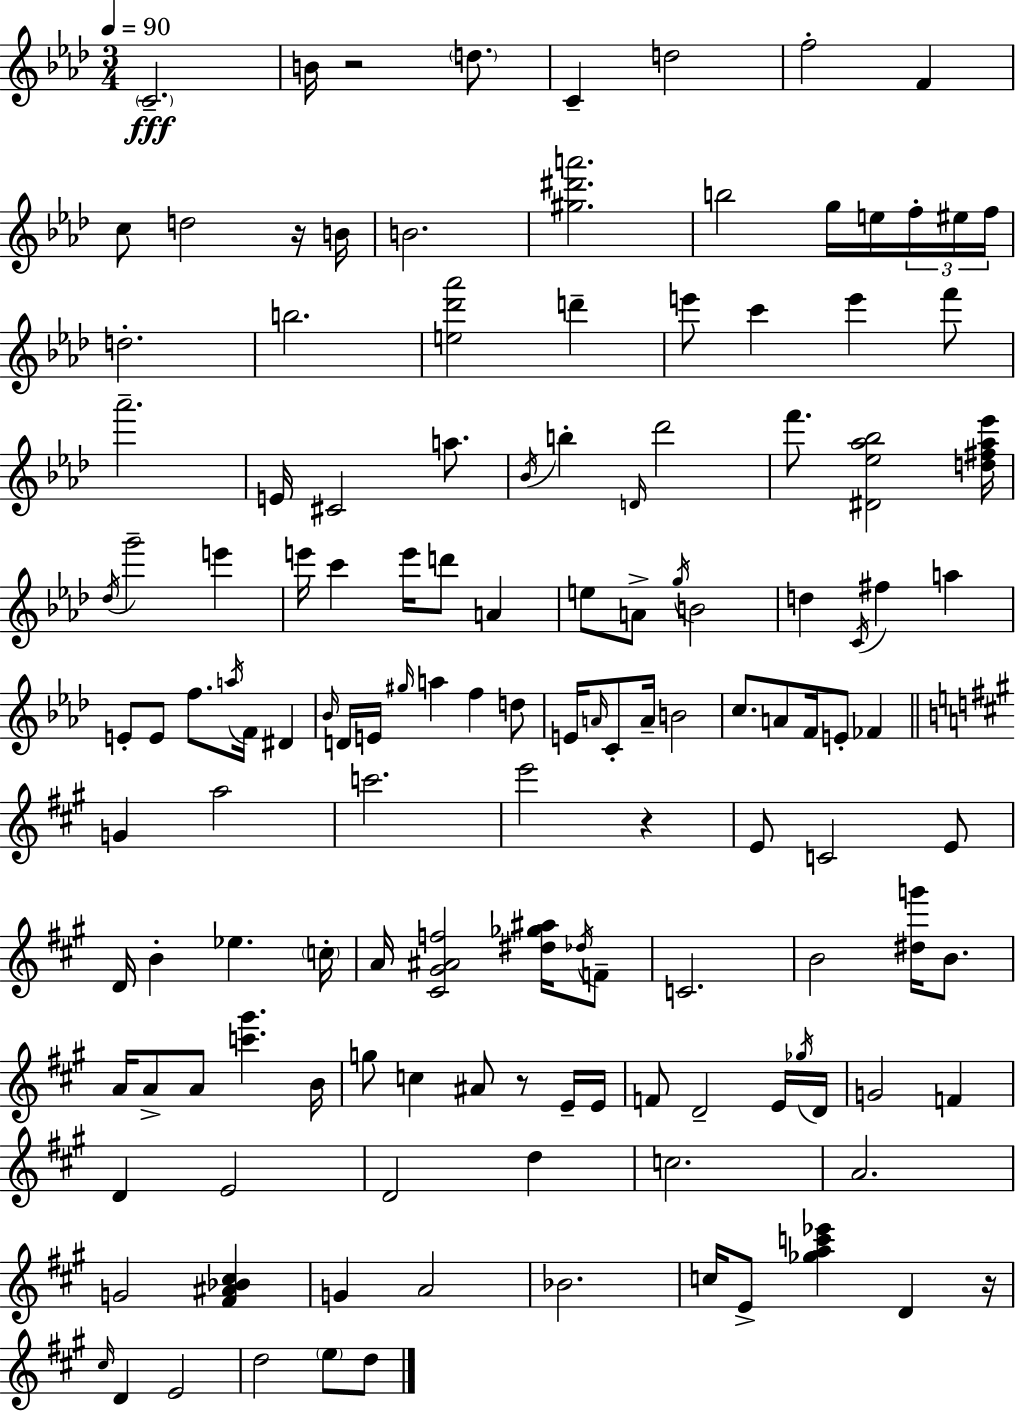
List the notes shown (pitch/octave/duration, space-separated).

C4/h. B4/s R/h D5/e. C4/q D5/h F5/h F4/q C5/e D5/h R/s B4/s B4/h. [G#5,D#6,A6]/h. B5/h G5/s E5/s 3(F5/s E#5/s F5/s) D5/h. B5/h. [E5,Db6,Ab6]/h D6/q E6/e C6/q E6/q F6/e Ab6/h. E4/s C#4/h A5/e. {Bb4/s} B5/q {D4/s} Db6/h F6/e. [D#4,Eb5,Ab5,Bb5]/h [D5,F#5,Ab5,Eb6]/s {Db5/s} G6/h E6/q E6/s C6/q E6/s D6/e A4/q E5/e A4/e {G5/s} B4/h D5/q {C4/s} F#5/q A5/q E4/e E4/e F5/e. {A5/s} F4/s D#4/q {Bb4/s} D4/s E4/s {G#5/s} A5/q F5/q D5/e E4/s {A4/s} C4/e A4/s B4/h C5/e. A4/e F4/s E4/e Fb4/q G4/q A5/h C6/h. E6/h R/q E4/e C4/h E4/e D4/s B4/q Eb5/q. C5/s A4/s [C#4,G#4,A#4,F5]/h [D#5,Gb5,A#5]/s {Db5/s} F4/e C4/h. B4/h [D#5,G6]/s B4/e. A4/s A4/e A4/e [C6,G#6]/q. B4/s G5/e C5/q A#4/e R/e E4/s E4/s F4/e D4/h E4/s {Gb5/s} D4/s G4/h F4/q D4/q E4/h D4/h D5/q C5/h. A4/h. G4/h [F#4,A#4,Bb4,C#5]/q G4/q A4/h Bb4/h. C5/s E4/e [Gb5,A5,C6,Eb6]/q D4/q R/s {C#5/s} D4/q E4/h D5/h E5/e D5/e